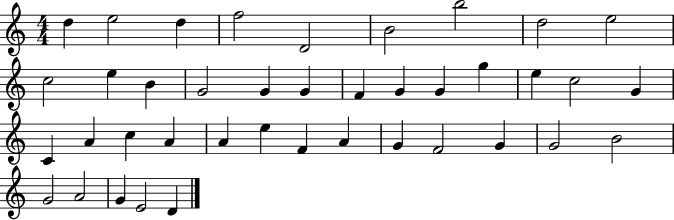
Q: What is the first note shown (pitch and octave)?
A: D5